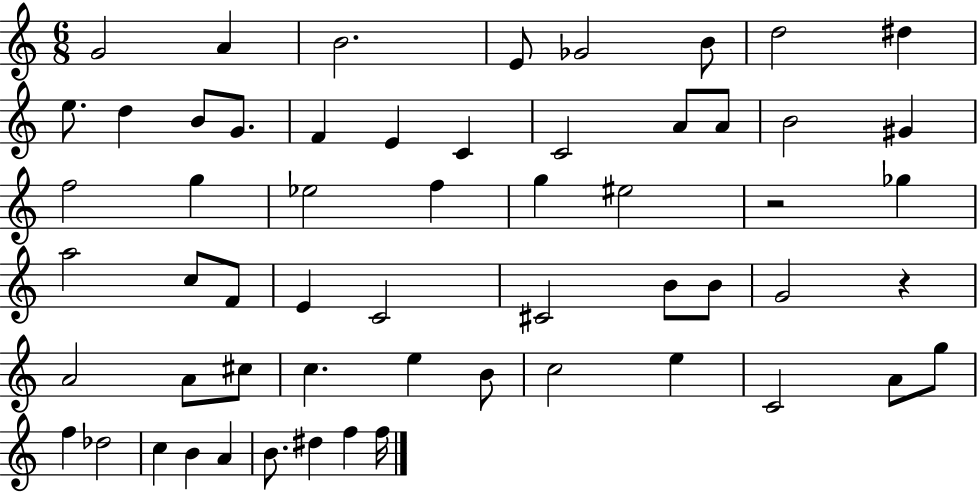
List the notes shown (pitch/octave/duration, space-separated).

G4/h A4/q B4/h. E4/e Gb4/h B4/e D5/h D#5/q E5/e. D5/q B4/e G4/e. F4/q E4/q C4/q C4/h A4/e A4/e B4/h G#4/q F5/h G5/q Eb5/h F5/q G5/q E#5/h R/h Gb5/q A5/h C5/e F4/e E4/q C4/h C#4/h B4/e B4/e G4/h R/q A4/h A4/e C#5/e C5/q. E5/q B4/e C5/h E5/q C4/h A4/e G5/e F5/q Db5/h C5/q B4/q A4/q B4/e. D#5/q F5/q F5/s